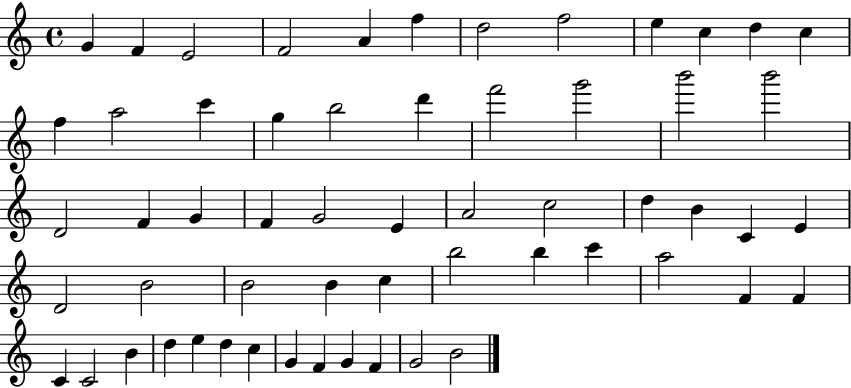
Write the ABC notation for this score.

X:1
T:
M:C
L:1/8
K:C
G2 F2 E4 | F4 A2 f2 | d4 f4 | e2 c2 d2 c2 |
f2 a4 c'2 | g2 b4 d'2 | f'4 g'4 | b'4 b'4 |
D4 F2 G2 | F2 G4 E2 | A4 c4 | d2 B2 C2 E2 |
D4 B4 | B4 B2 c2 | b4 b2 c'2 | a4 F2 F2 |
C2 C4 B2 | d2 e2 d2 c2 | G2 F2 G2 F2 | G4 B4 |]